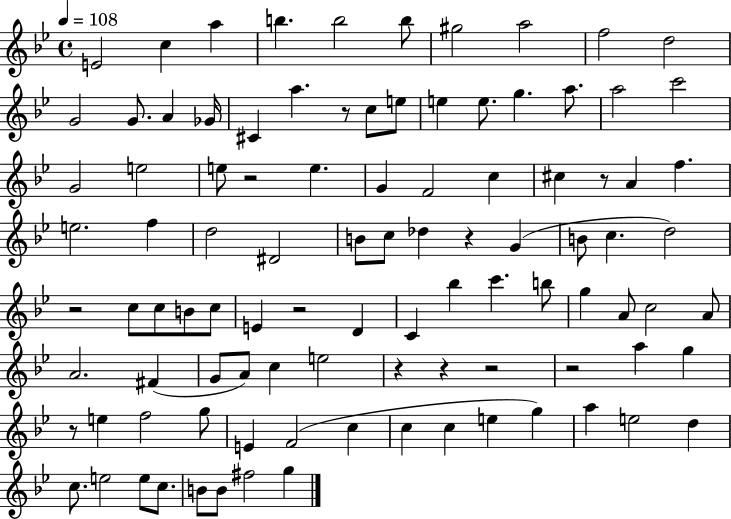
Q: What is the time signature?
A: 4/4